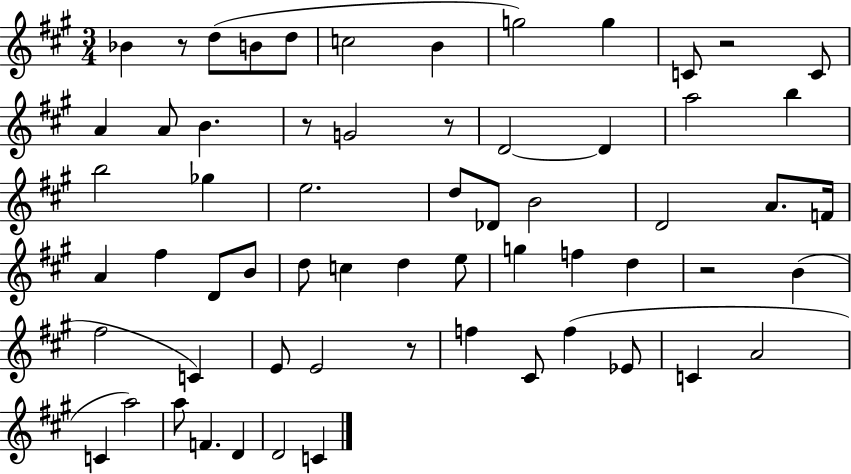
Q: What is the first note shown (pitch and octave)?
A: Bb4